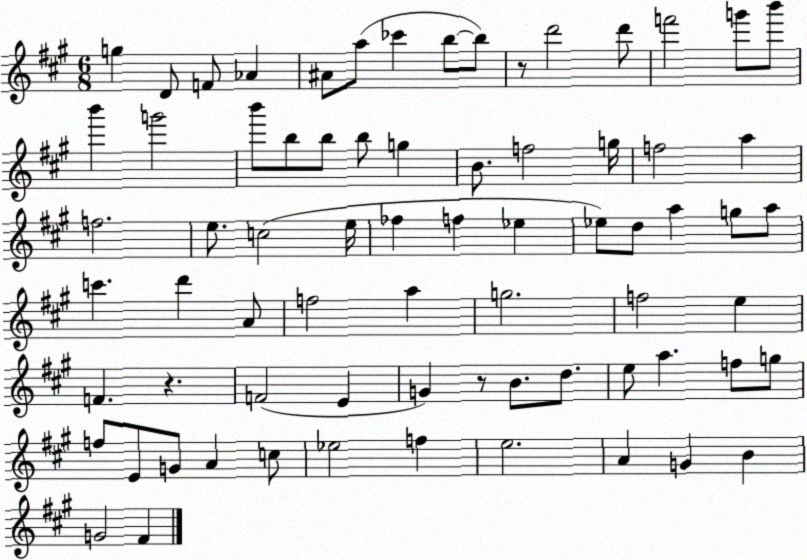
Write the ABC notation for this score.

X:1
T:
M:6/8
L:1/8
K:A
=g2 D =F _A2 | ^A (=a _c'2 b- b) | z d'4 d' | =f'4 =g' b' |
b'2 =g'4 | b' b b b =g2 | B3/2 =f4 =g/2 | =f4 a2 |
=f6 | e3/2 (=c4 e/2 | _f2 =f2 _e2 | _e) d a2 =g a |
=c'3 d'2 A | =f4 a2 | =g6 | =f4 e2 |
=F3 z3 | (=F4 E2 | =G2) z B3/2 d3/2 | e a3 =f =g |
=f E =G A2 =c | _e4 =f2 | e6 | A2 =G2 B2 |
=G4 F2 |]